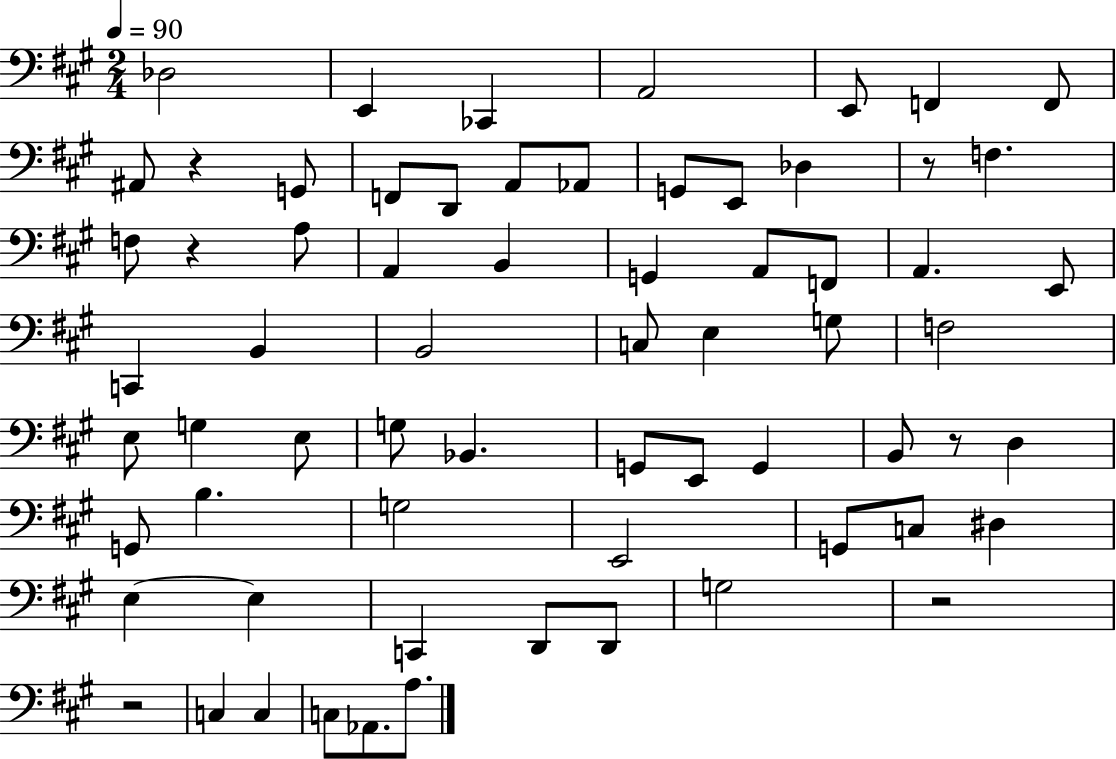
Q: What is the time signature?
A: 2/4